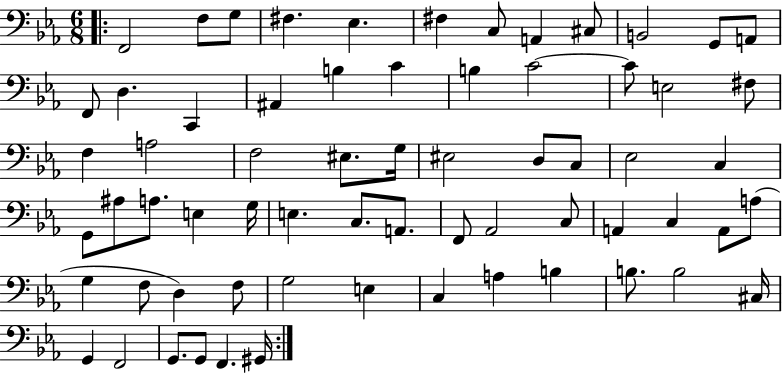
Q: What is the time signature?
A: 6/8